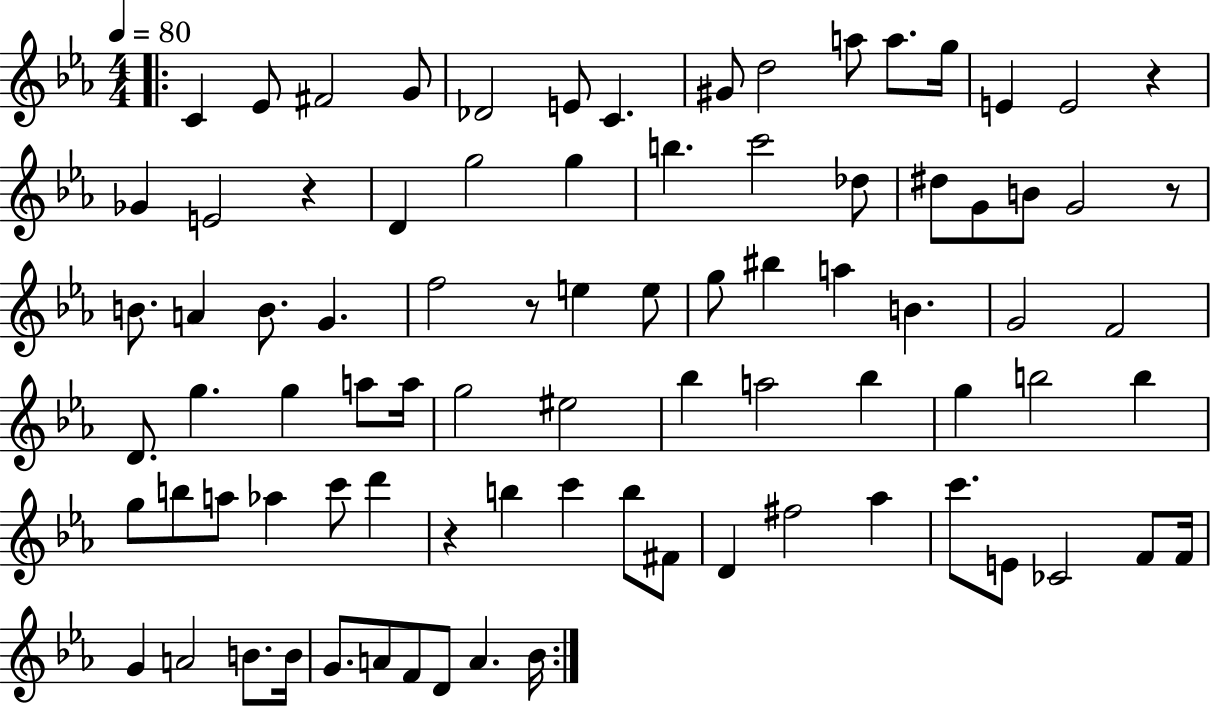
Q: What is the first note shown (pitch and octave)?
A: C4